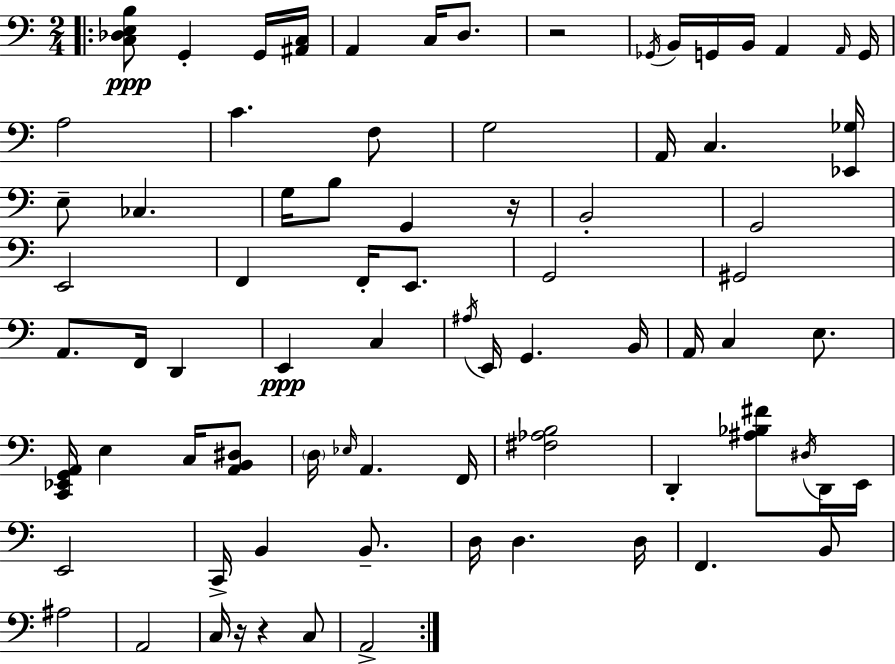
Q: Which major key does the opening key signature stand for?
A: C major